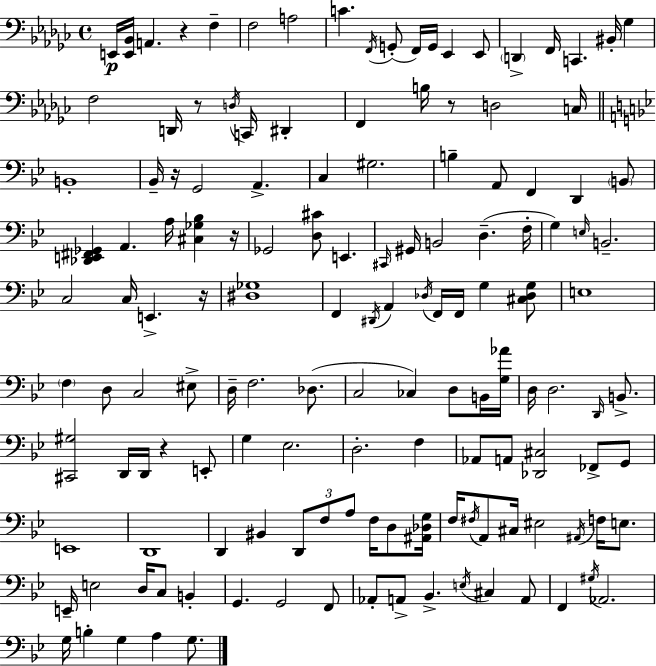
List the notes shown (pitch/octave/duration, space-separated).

E2/s [E2,Bb2]/s A2/q. R/q F3/q F3/h A3/h C4/q. {F2/s} G2/e F2/s G2/s Eb2/q Eb2/e D2/q F2/s C2/q. B#2/s Gb3/q F3/h D2/s R/e {D3/s} C2/s D#2/q F2/q B3/s R/e D3/h C3/s B2/w Bb2/s R/s G2/h A2/q. C3/q G#3/h. B3/q A2/e F2/q D2/q B2/e [Db2,E2,F#2,Gb2]/q A2/q. A3/s [C#3,Gb3,Bb3]/q R/s Gb2/h [D3,C#4]/e E2/q. {C#2/s} G#2/s B2/h D3/q. F3/s G3/q {E3/s} B2/h. C3/h C3/s E2/q. R/s [D#3,Gb3]/w F2/q {D#2/s} A2/q {Db3/s} F2/s F2/s G3/q [C#3,Db3,G3]/e E3/w F3/q D3/e C3/h E#3/e D3/s F3/h. Db3/e. C3/h Cb3/q D3/e B2/s [G3,Ab4]/s D3/s D3/h. {D2/s} B2/e. [C#2,G#3]/h D2/s D2/s R/q E2/e G3/q Eb3/h. D3/h. F3/q Ab2/e A2/e [Db2,C#3]/h Fb2/e G2/e E2/w D2/w D2/q B#2/q 3(D2/e F3/e A3/e) F3/s D3/e [A#2,Db3,G3]/s F3/s {F#3/s} A2/e C#3/s E#3/h {A#2/s} F3/s E3/e. E2/s E3/h D3/s C3/e B2/q G2/q. G2/h F2/e Ab2/e A2/e Bb2/q. {E3/s} C#3/q A2/e F2/q {G#3/s} Ab2/h. G3/s B3/q G3/q A3/q G3/e.